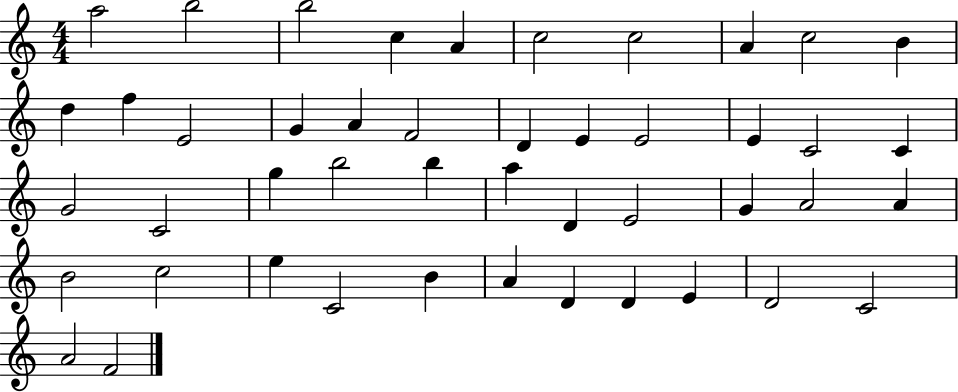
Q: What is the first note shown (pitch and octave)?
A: A5